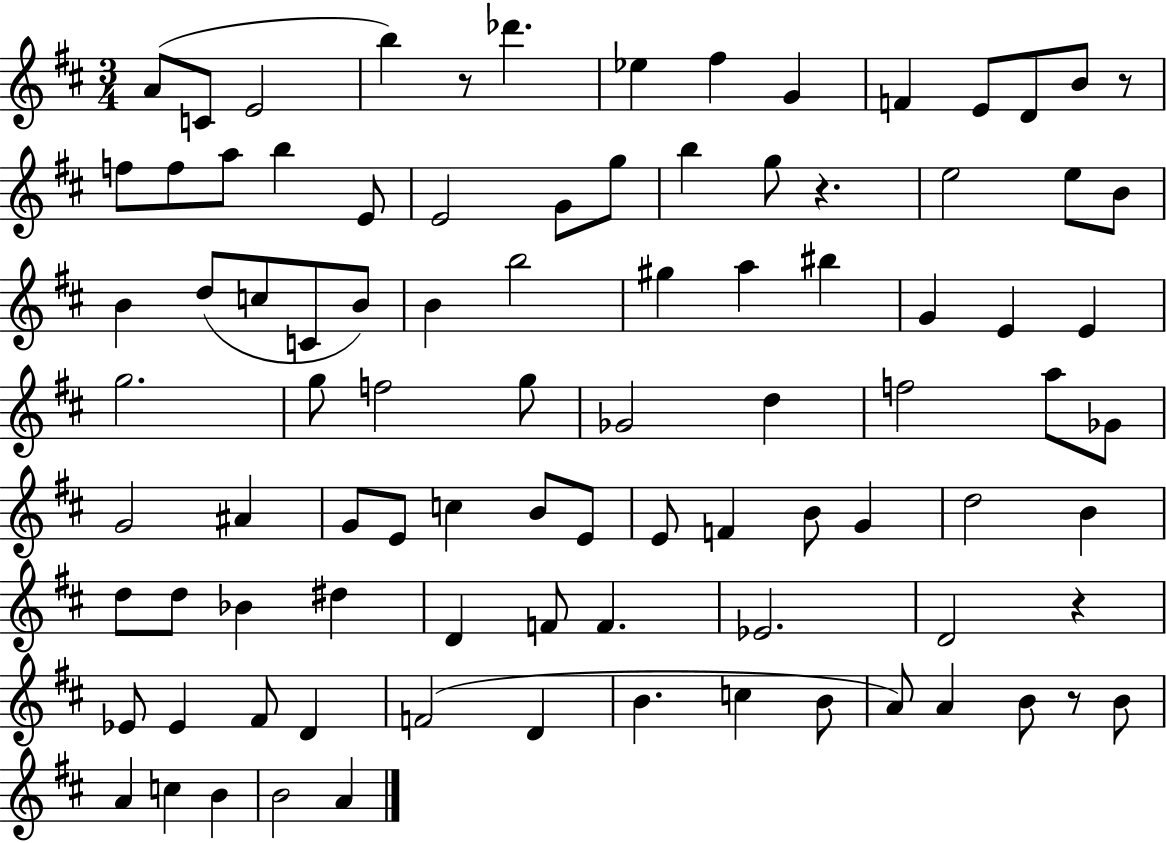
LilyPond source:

{
  \clef treble
  \numericTimeSignature
  \time 3/4
  \key d \major
  a'8( c'8 e'2 | b''4) r8 des'''4. | ees''4 fis''4 g'4 | f'4 e'8 d'8 b'8 r8 | \break f''8 f''8 a''8 b''4 e'8 | e'2 g'8 g''8 | b''4 g''8 r4. | e''2 e''8 b'8 | \break b'4 d''8( c''8 c'8 b'8) | b'4 b''2 | gis''4 a''4 bis''4 | g'4 e'4 e'4 | \break g''2. | g''8 f''2 g''8 | ges'2 d''4 | f''2 a''8 ges'8 | \break g'2 ais'4 | g'8 e'8 c''4 b'8 e'8 | e'8 f'4 b'8 g'4 | d''2 b'4 | \break d''8 d''8 bes'4 dis''4 | d'4 f'8 f'4. | ees'2. | d'2 r4 | \break ees'8 ees'4 fis'8 d'4 | f'2( d'4 | b'4. c''4 b'8 | a'8) a'4 b'8 r8 b'8 | \break a'4 c''4 b'4 | b'2 a'4 | \bar "|."
}